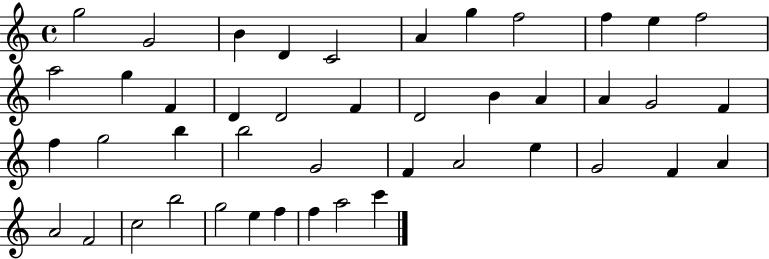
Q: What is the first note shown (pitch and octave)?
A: G5